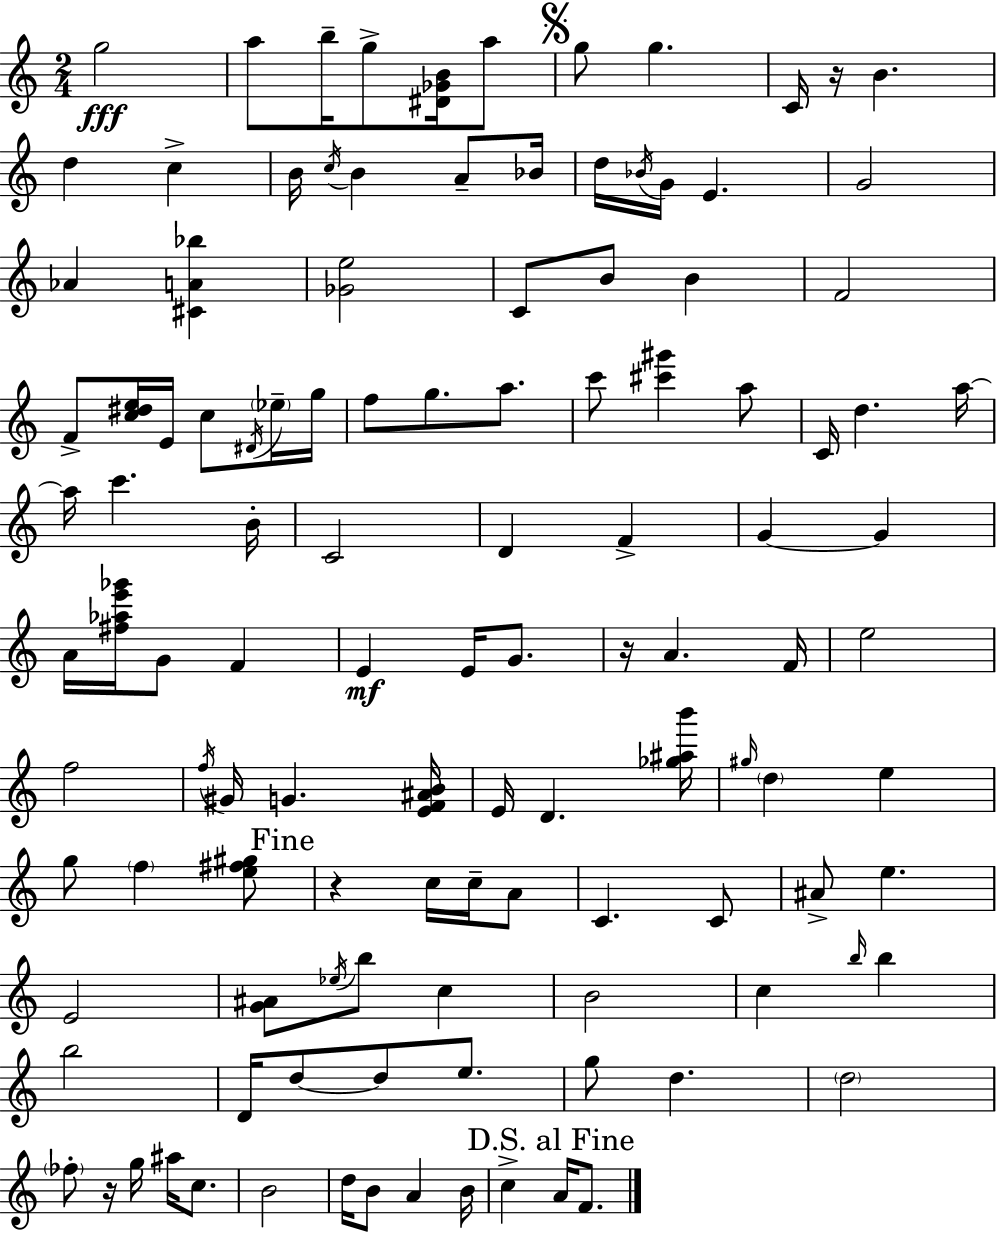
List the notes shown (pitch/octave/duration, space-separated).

G5/h A5/e B5/s G5/e [D#4,Gb4,B4]/s A5/e G5/e G5/q. C4/s R/s B4/q. D5/q C5/q B4/s {C5/s} B4/q A4/e Bb4/s D5/s {Bb4/s} G4/s E4/q. G4/h Ab4/q [C#4,A4,Bb5]/q [Gb4,E5]/h C4/e B4/e B4/q F4/h F4/e [C5,D#5,E5]/s E4/s C5/e {D#4/s} Eb5/s G5/s F5/e G5/e. A5/e. C6/e [C#6,G#6]/q A5/e C4/s D5/q. A5/s A5/s C6/q. B4/s C4/h D4/q F4/q G4/q G4/q A4/s [F#5,Ab5,E6,Gb6]/s G4/e F4/q E4/q E4/s G4/e. R/s A4/q. F4/s E5/h F5/h {F5/s} G#4/s G4/q. [E4,F4,A#4,B4]/s E4/s D4/q. [Gb5,A#5,B6]/s {G#5/s} D5/q E5/q G5/e F5/q [E5,F#5,G#5]/e R/q C5/s C5/s A4/e C4/q. C4/e A#4/e E5/q. E4/h [G4,A#4]/e {Eb5/s} B5/e C5/q B4/h C5/q {B5/s} B5/q B5/h D4/s D5/e D5/e E5/e. G5/e D5/q. D5/h Fb5/e R/s G5/s A#5/s C5/e. B4/h D5/s B4/e A4/q B4/s C5/q A4/s F4/e.